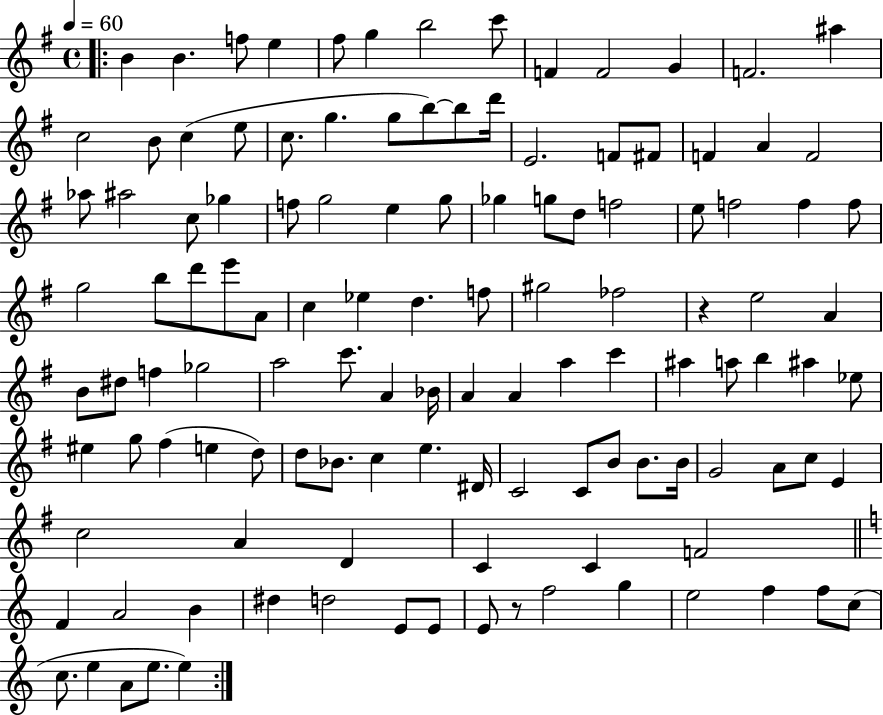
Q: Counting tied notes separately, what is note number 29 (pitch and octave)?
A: F4